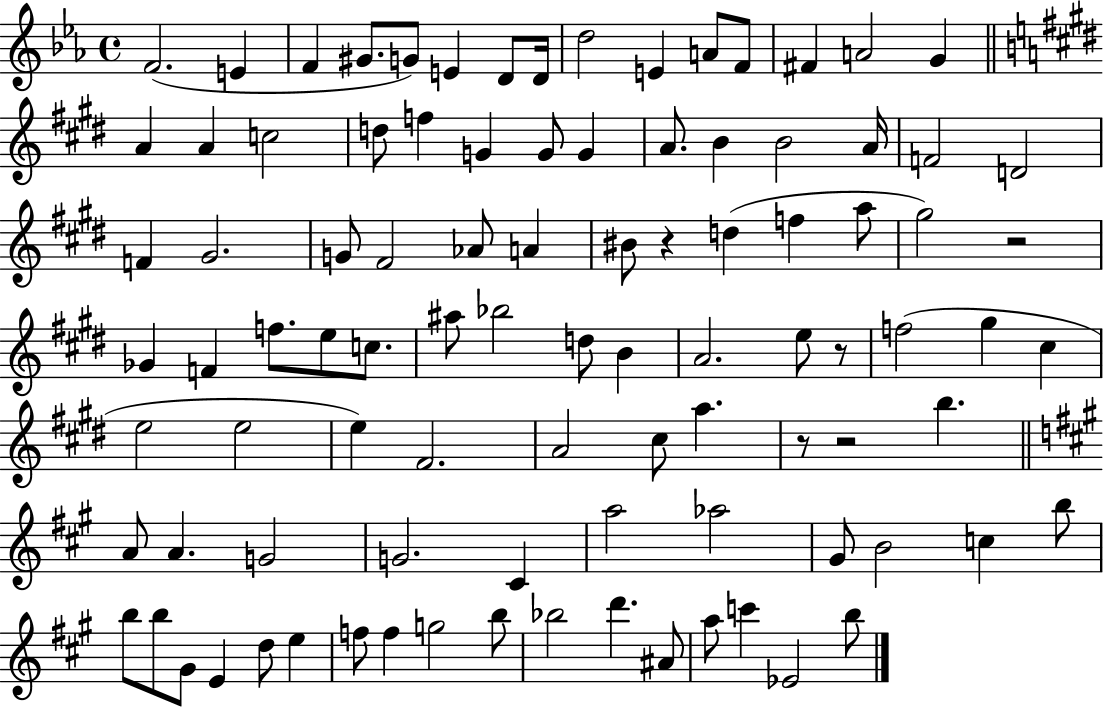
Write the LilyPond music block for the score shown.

{
  \clef treble
  \time 4/4
  \defaultTimeSignature
  \key ees \major
  f'2.( e'4 | f'4 gis'8. g'8) e'4 d'8 d'16 | d''2 e'4 a'8 f'8 | fis'4 a'2 g'4 | \break \bar "||" \break \key e \major a'4 a'4 c''2 | d''8 f''4 g'4 g'8 g'4 | a'8. b'4 b'2 a'16 | f'2 d'2 | \break f'4 gis'2. | g'8 fis'2 aes'8 a'4 | bis'8 r4 d''4( f''4 a''8 | gis''2) r2 | \break ges'4 f'4 f''8. e''8 c''8. | ais''8 bes''2 d''8 b'4 | a'2. e''8 r8 | f''2( gis''4 cis''4 | \break e''2 e''2 | e''4) fis'2. | a'2 cis''8 a''4. | r8 r2 b''4. | \break \bar "||" \break \key a \major a'8 a'4. g'2 | g'2. cis'4 | a''2 aes''2 | gis'8 b'2 c''4 b''8 | \break b''8 b''8 gis'8 e'4 d''8 e''4 | f''8 f''4 g''2 b''8 | bes''2 d'''4. ais'8 | a''8 c'''4 ees'2 b''8 | \break \bar "|."
}